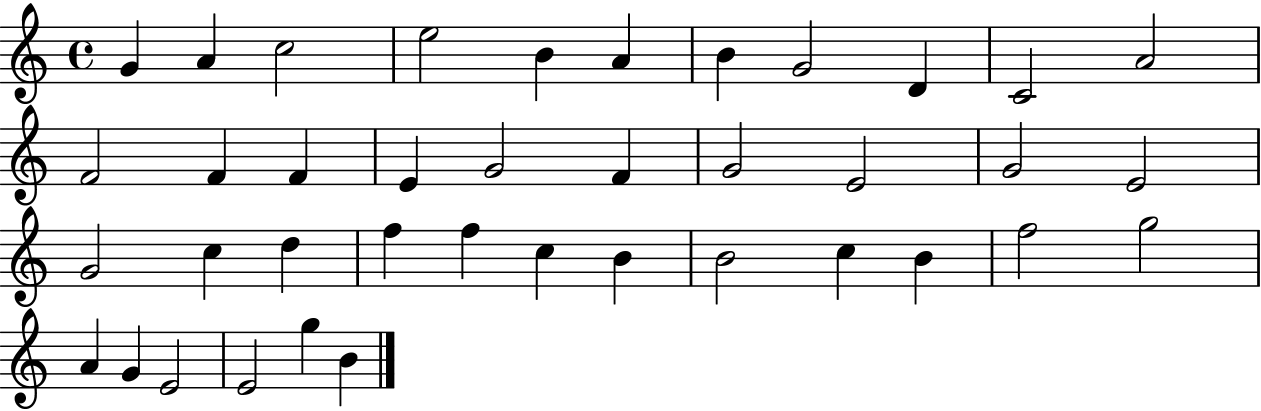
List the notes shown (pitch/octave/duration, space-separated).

G4/q A4/q C5/h E5/h B4/q A4/q B4/q G4/h D4/q C4/h A4/h F4/h F4/q F4/q E4/q G4/h F4/q G4/h E4/h G4/h E4/h G4/h C5/q D5/q F5/q F5/q C5/q B4/q B4/h C5/q B4/q F5/h G5/h A4/q G4/q E4/h E4/h G5/q B4/q